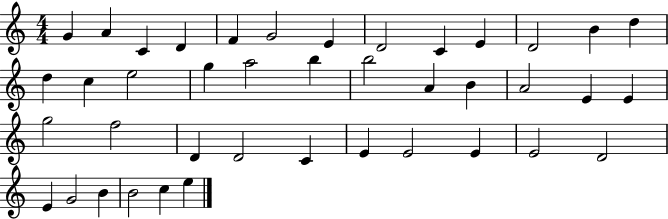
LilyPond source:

{
  \clef treble
  \numericTimeSignature
  \time 4/4
  \key c \major
  g'4 a'4 c'4 d'4 | f'4 g'2 e'4 | d'2 c'4 e'4 | d'2 b'4 d''4 | \break d''4 c''4 e''2 | g''4 a''2 b''4 | b''2 a'4 b'4 | a'2 e'4 e'4 | \break g''2 f''2 | d'4 d'2 c'4 | e'4 e'2 e'4 | e'2 d'2 | \break e'4 g'2 b'4 | b'2 c''4 e''4 | \bar "|."
}